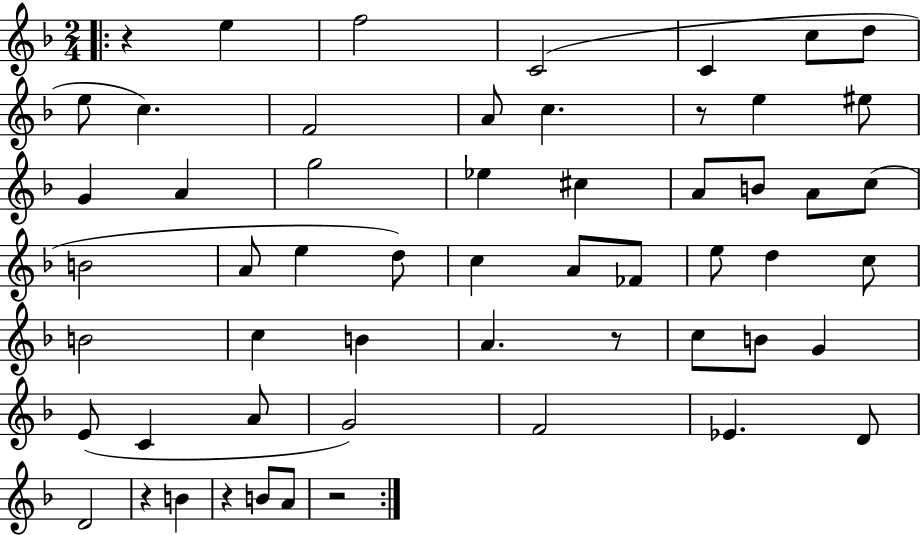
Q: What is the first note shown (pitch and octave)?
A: E5